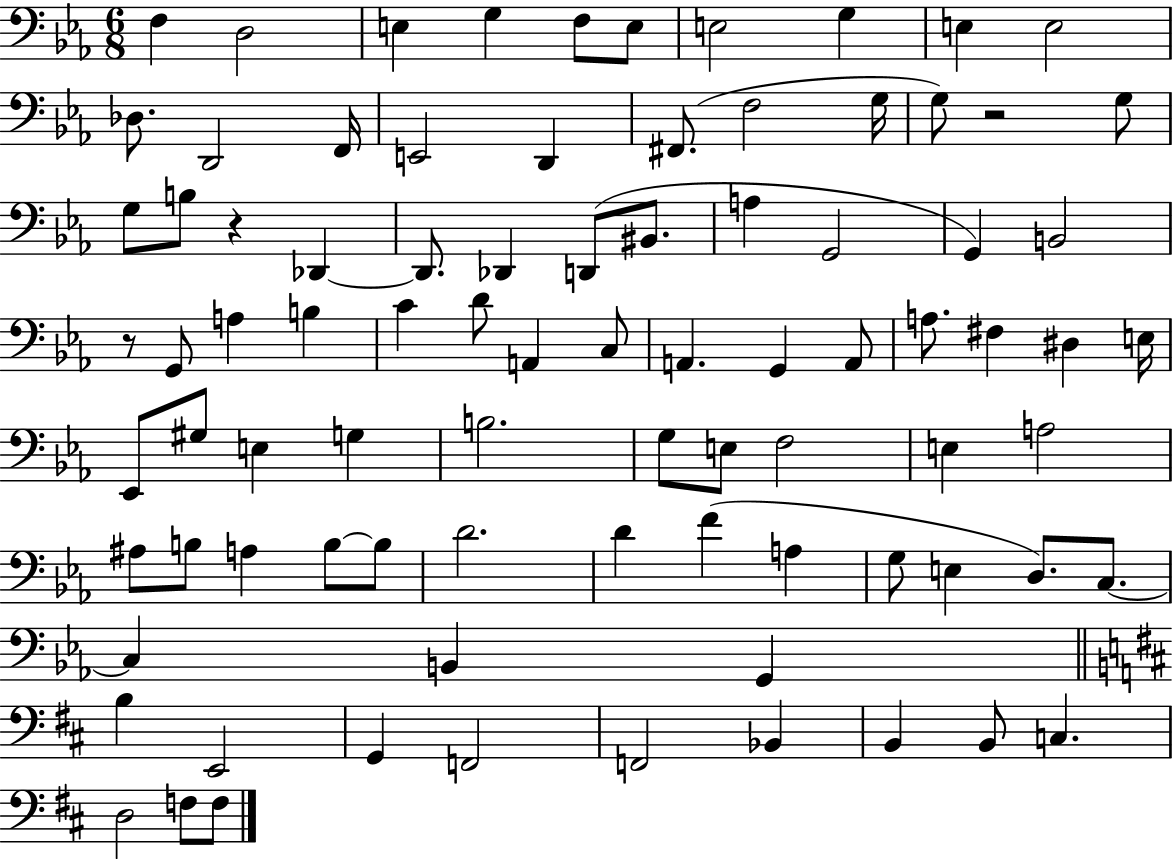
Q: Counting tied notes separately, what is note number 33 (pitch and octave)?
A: A3